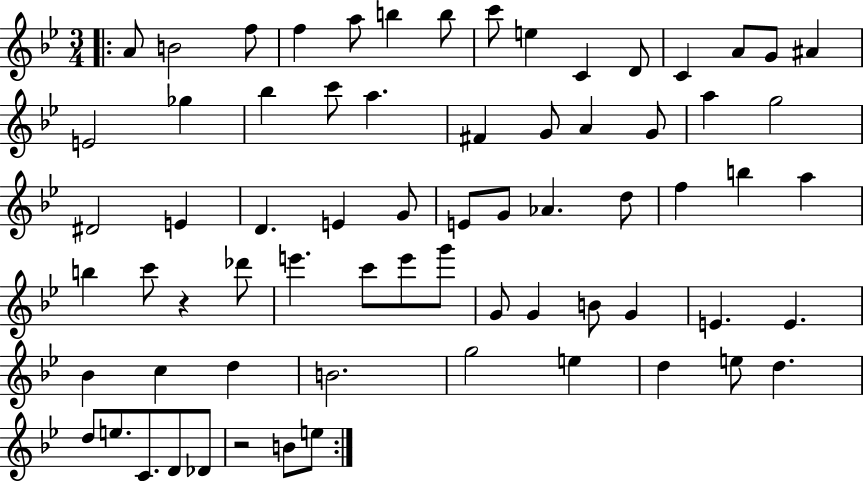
{
  \clef treble
  \numericTimeSignature
  \time 3/4
  \key bes \major
  \repeat volta 2 { \bar ".|:" a'8 b'2 f''8 | f''4 a''8 b''4 b''8 | c'''8 e''4 c'4 d'8 | c'4 a'8 g'8 ais'4 | \break e'2 ges''4 | bes''4 c'''8 a''4. | fis'4 g'8 a'4 g'8 | a''4 g''2 | \break dis'2 e'4 | d'4. e'4 g'8 | e'8 g'8 aes'4. d''8 | f''4 b''4 a''4 | \break b''4 c'''8 r4 des'''8 | e'''4. c'''8 e'''8 g'''8 | g'8 g'4 b'8 g'4 | e'4. e'4. | \break bes'4 c''4 d''4 | b'2. | g''2 e''4 | d''4 e''8 d''4. | \break d''8 e''8. c'8. d'8 des'8 | r2 b'8 e''8 | }
}